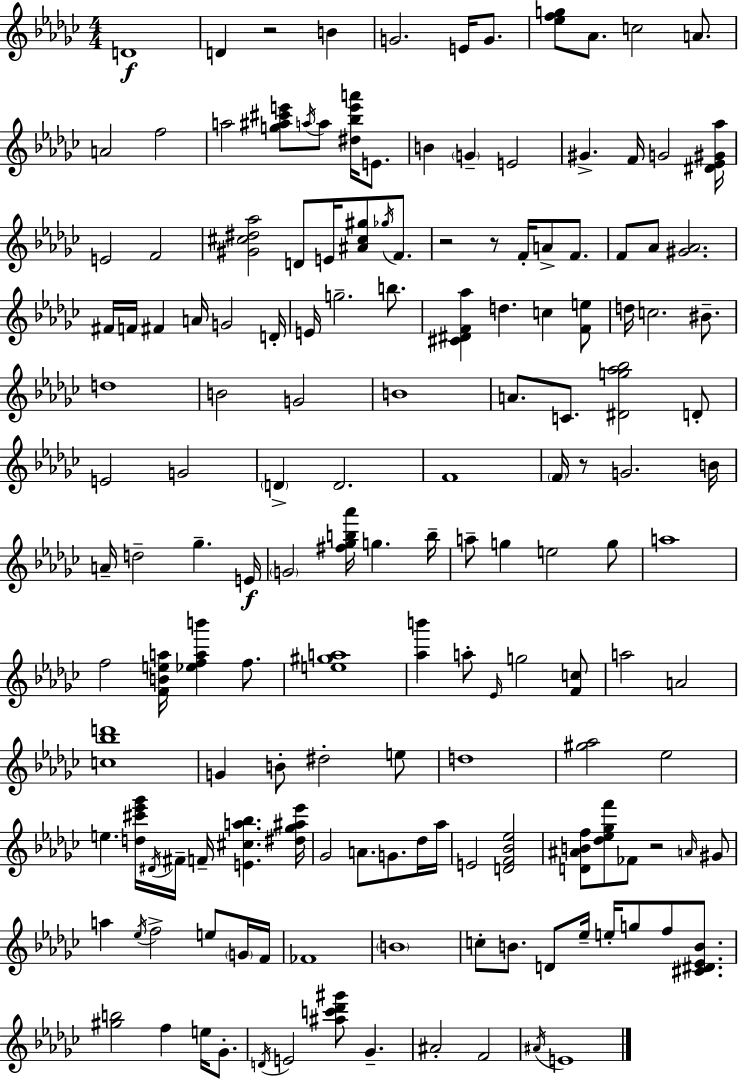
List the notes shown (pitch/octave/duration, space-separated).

D4/w D4/q R/h B4/q G4/h. E4/s G4/e. [Eb5,F5,G5]/e Ab4/e. C5/h A4/e. A4/h F5/h A5/h [G5,A#5,C#6,E6]/e {A5/s} A5/e [D#5,Bb5,E6,A6]/s E4/e. B4/q G4/q E4/h G#4/q. F4/s G4/h [D#4,Eb4,G#4,Ab5]/s E4/h F4/h [G#4,C#5,D#5,Ab5]/h D4/e E4/s [A#4,C#5,G#5]/e {Gb5/s} F4/e. R/h R/e F4/s A4/e F4/e. F4/e Ab4/e [G#4,Ab4]/h. F#4/s F4/s F#4/q A4/s G4/h D4/s E4/s G5/h. B5/e. [C#4,D#4,F4,Ab5]/q D5/q. C5/q [F4,E5]/e D5/s C5/h. B#4/e. D5/w B4/h G4/h B4/w A4/e. C4/e. [D#4,G5,Ab5,Bb5]/h D4/e E4/h G4/h D4/q D4/h. F4/w F4/s R/e G4/h. B4/s A4/s D5/h Gb5/q. E4/s G4/h [F#5,Gb5,B5,Ab6]/s G5/q. B5/s A5/e G5/q E5/h G5/e A5/w F5/h [F4,B4,E5,A5]/s [Eb5,F5,A5,B6]/q F5/e. [E5,G#5,A5]/w [Ab5,B6]/q A5/e {Eb4/s} G5/h [F4,C5]/e A5/h A4/h [C5,Bb5,D6]/w G4/q B4/e D#5/h E5/e D5/w [G#5,Ab5]/h Eb5/h E5/q. [D5,C#6,Eb6,Gb6]/s {D#4/s} F#4/s F4/s [E4,C#5,A5,Bb5]/q. [D#5,Gb5,A#5,Eb6]/s Gb4/h A4/e. G4/e. Db5/s Ab5/s E4/h [D4,F4,Bb4,Eb5]/h [D4,A#4,B4,F5]/e [Db5,Eb5,Gb5,F6]/e Fb4/e R/h {A4/s} G#4/e A5/q {Eb5/s} F5/h E5/e G4/s F4/s Fb4/w B4/w C5/e B4/e. D4/e Eb5/s E5/s G5/e F5/e [C#4,D#4,Eb4,B4]/e. [G#5,B5]/h F5/q E5/s Gb4/e. {D4/s} E4/h [A#5,C6,Db6,G#6]/e Gb4/q. A#4/h F4/h {A#4/s} E4/w